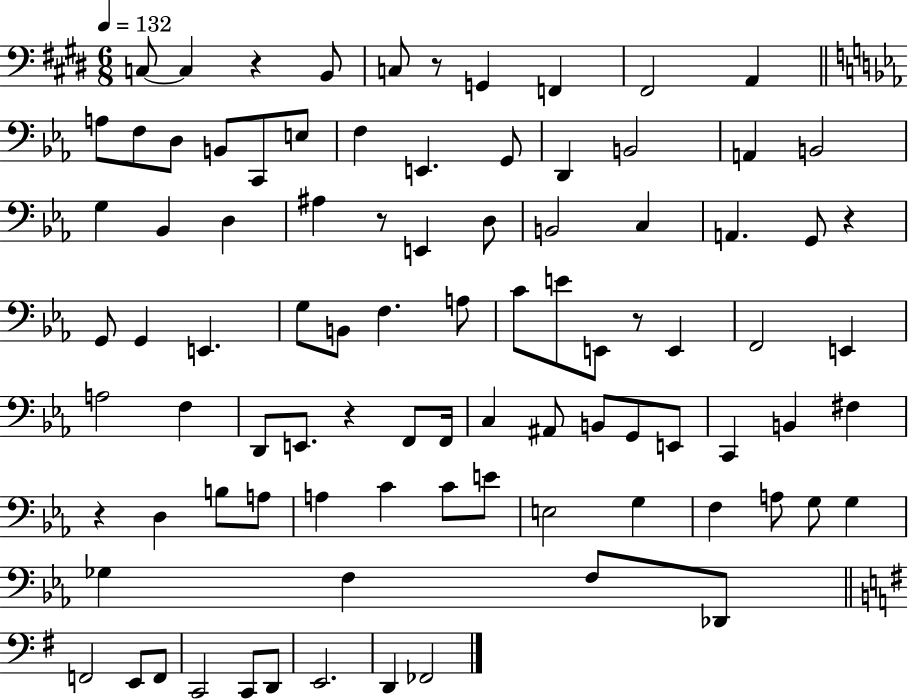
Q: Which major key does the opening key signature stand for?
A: E major